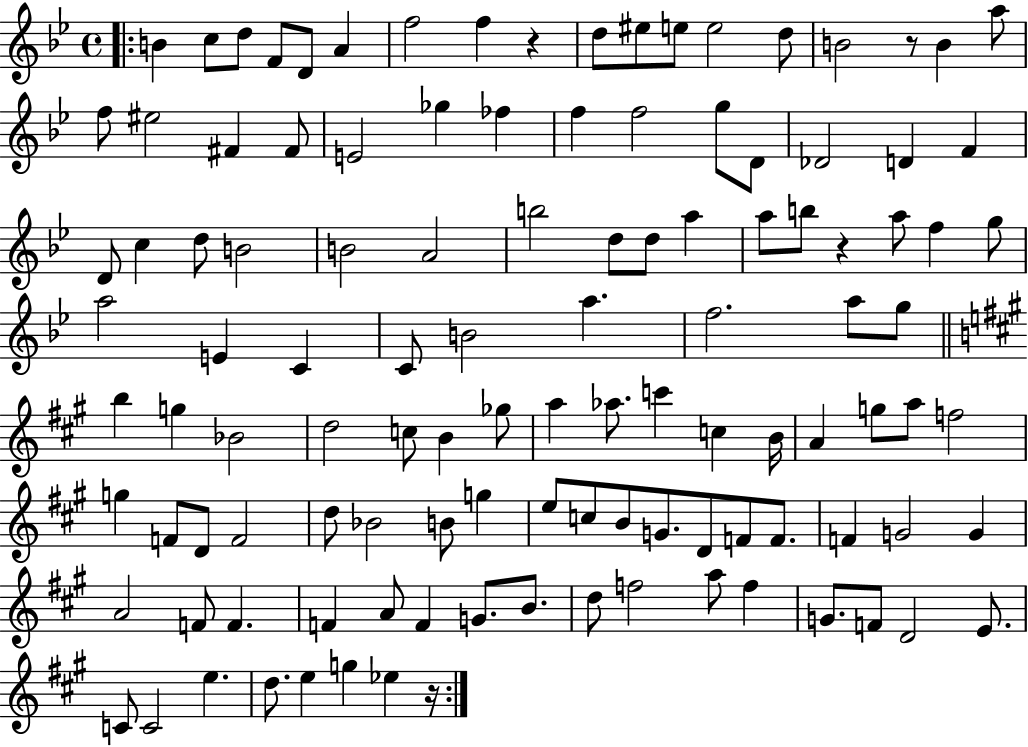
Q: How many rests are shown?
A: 4